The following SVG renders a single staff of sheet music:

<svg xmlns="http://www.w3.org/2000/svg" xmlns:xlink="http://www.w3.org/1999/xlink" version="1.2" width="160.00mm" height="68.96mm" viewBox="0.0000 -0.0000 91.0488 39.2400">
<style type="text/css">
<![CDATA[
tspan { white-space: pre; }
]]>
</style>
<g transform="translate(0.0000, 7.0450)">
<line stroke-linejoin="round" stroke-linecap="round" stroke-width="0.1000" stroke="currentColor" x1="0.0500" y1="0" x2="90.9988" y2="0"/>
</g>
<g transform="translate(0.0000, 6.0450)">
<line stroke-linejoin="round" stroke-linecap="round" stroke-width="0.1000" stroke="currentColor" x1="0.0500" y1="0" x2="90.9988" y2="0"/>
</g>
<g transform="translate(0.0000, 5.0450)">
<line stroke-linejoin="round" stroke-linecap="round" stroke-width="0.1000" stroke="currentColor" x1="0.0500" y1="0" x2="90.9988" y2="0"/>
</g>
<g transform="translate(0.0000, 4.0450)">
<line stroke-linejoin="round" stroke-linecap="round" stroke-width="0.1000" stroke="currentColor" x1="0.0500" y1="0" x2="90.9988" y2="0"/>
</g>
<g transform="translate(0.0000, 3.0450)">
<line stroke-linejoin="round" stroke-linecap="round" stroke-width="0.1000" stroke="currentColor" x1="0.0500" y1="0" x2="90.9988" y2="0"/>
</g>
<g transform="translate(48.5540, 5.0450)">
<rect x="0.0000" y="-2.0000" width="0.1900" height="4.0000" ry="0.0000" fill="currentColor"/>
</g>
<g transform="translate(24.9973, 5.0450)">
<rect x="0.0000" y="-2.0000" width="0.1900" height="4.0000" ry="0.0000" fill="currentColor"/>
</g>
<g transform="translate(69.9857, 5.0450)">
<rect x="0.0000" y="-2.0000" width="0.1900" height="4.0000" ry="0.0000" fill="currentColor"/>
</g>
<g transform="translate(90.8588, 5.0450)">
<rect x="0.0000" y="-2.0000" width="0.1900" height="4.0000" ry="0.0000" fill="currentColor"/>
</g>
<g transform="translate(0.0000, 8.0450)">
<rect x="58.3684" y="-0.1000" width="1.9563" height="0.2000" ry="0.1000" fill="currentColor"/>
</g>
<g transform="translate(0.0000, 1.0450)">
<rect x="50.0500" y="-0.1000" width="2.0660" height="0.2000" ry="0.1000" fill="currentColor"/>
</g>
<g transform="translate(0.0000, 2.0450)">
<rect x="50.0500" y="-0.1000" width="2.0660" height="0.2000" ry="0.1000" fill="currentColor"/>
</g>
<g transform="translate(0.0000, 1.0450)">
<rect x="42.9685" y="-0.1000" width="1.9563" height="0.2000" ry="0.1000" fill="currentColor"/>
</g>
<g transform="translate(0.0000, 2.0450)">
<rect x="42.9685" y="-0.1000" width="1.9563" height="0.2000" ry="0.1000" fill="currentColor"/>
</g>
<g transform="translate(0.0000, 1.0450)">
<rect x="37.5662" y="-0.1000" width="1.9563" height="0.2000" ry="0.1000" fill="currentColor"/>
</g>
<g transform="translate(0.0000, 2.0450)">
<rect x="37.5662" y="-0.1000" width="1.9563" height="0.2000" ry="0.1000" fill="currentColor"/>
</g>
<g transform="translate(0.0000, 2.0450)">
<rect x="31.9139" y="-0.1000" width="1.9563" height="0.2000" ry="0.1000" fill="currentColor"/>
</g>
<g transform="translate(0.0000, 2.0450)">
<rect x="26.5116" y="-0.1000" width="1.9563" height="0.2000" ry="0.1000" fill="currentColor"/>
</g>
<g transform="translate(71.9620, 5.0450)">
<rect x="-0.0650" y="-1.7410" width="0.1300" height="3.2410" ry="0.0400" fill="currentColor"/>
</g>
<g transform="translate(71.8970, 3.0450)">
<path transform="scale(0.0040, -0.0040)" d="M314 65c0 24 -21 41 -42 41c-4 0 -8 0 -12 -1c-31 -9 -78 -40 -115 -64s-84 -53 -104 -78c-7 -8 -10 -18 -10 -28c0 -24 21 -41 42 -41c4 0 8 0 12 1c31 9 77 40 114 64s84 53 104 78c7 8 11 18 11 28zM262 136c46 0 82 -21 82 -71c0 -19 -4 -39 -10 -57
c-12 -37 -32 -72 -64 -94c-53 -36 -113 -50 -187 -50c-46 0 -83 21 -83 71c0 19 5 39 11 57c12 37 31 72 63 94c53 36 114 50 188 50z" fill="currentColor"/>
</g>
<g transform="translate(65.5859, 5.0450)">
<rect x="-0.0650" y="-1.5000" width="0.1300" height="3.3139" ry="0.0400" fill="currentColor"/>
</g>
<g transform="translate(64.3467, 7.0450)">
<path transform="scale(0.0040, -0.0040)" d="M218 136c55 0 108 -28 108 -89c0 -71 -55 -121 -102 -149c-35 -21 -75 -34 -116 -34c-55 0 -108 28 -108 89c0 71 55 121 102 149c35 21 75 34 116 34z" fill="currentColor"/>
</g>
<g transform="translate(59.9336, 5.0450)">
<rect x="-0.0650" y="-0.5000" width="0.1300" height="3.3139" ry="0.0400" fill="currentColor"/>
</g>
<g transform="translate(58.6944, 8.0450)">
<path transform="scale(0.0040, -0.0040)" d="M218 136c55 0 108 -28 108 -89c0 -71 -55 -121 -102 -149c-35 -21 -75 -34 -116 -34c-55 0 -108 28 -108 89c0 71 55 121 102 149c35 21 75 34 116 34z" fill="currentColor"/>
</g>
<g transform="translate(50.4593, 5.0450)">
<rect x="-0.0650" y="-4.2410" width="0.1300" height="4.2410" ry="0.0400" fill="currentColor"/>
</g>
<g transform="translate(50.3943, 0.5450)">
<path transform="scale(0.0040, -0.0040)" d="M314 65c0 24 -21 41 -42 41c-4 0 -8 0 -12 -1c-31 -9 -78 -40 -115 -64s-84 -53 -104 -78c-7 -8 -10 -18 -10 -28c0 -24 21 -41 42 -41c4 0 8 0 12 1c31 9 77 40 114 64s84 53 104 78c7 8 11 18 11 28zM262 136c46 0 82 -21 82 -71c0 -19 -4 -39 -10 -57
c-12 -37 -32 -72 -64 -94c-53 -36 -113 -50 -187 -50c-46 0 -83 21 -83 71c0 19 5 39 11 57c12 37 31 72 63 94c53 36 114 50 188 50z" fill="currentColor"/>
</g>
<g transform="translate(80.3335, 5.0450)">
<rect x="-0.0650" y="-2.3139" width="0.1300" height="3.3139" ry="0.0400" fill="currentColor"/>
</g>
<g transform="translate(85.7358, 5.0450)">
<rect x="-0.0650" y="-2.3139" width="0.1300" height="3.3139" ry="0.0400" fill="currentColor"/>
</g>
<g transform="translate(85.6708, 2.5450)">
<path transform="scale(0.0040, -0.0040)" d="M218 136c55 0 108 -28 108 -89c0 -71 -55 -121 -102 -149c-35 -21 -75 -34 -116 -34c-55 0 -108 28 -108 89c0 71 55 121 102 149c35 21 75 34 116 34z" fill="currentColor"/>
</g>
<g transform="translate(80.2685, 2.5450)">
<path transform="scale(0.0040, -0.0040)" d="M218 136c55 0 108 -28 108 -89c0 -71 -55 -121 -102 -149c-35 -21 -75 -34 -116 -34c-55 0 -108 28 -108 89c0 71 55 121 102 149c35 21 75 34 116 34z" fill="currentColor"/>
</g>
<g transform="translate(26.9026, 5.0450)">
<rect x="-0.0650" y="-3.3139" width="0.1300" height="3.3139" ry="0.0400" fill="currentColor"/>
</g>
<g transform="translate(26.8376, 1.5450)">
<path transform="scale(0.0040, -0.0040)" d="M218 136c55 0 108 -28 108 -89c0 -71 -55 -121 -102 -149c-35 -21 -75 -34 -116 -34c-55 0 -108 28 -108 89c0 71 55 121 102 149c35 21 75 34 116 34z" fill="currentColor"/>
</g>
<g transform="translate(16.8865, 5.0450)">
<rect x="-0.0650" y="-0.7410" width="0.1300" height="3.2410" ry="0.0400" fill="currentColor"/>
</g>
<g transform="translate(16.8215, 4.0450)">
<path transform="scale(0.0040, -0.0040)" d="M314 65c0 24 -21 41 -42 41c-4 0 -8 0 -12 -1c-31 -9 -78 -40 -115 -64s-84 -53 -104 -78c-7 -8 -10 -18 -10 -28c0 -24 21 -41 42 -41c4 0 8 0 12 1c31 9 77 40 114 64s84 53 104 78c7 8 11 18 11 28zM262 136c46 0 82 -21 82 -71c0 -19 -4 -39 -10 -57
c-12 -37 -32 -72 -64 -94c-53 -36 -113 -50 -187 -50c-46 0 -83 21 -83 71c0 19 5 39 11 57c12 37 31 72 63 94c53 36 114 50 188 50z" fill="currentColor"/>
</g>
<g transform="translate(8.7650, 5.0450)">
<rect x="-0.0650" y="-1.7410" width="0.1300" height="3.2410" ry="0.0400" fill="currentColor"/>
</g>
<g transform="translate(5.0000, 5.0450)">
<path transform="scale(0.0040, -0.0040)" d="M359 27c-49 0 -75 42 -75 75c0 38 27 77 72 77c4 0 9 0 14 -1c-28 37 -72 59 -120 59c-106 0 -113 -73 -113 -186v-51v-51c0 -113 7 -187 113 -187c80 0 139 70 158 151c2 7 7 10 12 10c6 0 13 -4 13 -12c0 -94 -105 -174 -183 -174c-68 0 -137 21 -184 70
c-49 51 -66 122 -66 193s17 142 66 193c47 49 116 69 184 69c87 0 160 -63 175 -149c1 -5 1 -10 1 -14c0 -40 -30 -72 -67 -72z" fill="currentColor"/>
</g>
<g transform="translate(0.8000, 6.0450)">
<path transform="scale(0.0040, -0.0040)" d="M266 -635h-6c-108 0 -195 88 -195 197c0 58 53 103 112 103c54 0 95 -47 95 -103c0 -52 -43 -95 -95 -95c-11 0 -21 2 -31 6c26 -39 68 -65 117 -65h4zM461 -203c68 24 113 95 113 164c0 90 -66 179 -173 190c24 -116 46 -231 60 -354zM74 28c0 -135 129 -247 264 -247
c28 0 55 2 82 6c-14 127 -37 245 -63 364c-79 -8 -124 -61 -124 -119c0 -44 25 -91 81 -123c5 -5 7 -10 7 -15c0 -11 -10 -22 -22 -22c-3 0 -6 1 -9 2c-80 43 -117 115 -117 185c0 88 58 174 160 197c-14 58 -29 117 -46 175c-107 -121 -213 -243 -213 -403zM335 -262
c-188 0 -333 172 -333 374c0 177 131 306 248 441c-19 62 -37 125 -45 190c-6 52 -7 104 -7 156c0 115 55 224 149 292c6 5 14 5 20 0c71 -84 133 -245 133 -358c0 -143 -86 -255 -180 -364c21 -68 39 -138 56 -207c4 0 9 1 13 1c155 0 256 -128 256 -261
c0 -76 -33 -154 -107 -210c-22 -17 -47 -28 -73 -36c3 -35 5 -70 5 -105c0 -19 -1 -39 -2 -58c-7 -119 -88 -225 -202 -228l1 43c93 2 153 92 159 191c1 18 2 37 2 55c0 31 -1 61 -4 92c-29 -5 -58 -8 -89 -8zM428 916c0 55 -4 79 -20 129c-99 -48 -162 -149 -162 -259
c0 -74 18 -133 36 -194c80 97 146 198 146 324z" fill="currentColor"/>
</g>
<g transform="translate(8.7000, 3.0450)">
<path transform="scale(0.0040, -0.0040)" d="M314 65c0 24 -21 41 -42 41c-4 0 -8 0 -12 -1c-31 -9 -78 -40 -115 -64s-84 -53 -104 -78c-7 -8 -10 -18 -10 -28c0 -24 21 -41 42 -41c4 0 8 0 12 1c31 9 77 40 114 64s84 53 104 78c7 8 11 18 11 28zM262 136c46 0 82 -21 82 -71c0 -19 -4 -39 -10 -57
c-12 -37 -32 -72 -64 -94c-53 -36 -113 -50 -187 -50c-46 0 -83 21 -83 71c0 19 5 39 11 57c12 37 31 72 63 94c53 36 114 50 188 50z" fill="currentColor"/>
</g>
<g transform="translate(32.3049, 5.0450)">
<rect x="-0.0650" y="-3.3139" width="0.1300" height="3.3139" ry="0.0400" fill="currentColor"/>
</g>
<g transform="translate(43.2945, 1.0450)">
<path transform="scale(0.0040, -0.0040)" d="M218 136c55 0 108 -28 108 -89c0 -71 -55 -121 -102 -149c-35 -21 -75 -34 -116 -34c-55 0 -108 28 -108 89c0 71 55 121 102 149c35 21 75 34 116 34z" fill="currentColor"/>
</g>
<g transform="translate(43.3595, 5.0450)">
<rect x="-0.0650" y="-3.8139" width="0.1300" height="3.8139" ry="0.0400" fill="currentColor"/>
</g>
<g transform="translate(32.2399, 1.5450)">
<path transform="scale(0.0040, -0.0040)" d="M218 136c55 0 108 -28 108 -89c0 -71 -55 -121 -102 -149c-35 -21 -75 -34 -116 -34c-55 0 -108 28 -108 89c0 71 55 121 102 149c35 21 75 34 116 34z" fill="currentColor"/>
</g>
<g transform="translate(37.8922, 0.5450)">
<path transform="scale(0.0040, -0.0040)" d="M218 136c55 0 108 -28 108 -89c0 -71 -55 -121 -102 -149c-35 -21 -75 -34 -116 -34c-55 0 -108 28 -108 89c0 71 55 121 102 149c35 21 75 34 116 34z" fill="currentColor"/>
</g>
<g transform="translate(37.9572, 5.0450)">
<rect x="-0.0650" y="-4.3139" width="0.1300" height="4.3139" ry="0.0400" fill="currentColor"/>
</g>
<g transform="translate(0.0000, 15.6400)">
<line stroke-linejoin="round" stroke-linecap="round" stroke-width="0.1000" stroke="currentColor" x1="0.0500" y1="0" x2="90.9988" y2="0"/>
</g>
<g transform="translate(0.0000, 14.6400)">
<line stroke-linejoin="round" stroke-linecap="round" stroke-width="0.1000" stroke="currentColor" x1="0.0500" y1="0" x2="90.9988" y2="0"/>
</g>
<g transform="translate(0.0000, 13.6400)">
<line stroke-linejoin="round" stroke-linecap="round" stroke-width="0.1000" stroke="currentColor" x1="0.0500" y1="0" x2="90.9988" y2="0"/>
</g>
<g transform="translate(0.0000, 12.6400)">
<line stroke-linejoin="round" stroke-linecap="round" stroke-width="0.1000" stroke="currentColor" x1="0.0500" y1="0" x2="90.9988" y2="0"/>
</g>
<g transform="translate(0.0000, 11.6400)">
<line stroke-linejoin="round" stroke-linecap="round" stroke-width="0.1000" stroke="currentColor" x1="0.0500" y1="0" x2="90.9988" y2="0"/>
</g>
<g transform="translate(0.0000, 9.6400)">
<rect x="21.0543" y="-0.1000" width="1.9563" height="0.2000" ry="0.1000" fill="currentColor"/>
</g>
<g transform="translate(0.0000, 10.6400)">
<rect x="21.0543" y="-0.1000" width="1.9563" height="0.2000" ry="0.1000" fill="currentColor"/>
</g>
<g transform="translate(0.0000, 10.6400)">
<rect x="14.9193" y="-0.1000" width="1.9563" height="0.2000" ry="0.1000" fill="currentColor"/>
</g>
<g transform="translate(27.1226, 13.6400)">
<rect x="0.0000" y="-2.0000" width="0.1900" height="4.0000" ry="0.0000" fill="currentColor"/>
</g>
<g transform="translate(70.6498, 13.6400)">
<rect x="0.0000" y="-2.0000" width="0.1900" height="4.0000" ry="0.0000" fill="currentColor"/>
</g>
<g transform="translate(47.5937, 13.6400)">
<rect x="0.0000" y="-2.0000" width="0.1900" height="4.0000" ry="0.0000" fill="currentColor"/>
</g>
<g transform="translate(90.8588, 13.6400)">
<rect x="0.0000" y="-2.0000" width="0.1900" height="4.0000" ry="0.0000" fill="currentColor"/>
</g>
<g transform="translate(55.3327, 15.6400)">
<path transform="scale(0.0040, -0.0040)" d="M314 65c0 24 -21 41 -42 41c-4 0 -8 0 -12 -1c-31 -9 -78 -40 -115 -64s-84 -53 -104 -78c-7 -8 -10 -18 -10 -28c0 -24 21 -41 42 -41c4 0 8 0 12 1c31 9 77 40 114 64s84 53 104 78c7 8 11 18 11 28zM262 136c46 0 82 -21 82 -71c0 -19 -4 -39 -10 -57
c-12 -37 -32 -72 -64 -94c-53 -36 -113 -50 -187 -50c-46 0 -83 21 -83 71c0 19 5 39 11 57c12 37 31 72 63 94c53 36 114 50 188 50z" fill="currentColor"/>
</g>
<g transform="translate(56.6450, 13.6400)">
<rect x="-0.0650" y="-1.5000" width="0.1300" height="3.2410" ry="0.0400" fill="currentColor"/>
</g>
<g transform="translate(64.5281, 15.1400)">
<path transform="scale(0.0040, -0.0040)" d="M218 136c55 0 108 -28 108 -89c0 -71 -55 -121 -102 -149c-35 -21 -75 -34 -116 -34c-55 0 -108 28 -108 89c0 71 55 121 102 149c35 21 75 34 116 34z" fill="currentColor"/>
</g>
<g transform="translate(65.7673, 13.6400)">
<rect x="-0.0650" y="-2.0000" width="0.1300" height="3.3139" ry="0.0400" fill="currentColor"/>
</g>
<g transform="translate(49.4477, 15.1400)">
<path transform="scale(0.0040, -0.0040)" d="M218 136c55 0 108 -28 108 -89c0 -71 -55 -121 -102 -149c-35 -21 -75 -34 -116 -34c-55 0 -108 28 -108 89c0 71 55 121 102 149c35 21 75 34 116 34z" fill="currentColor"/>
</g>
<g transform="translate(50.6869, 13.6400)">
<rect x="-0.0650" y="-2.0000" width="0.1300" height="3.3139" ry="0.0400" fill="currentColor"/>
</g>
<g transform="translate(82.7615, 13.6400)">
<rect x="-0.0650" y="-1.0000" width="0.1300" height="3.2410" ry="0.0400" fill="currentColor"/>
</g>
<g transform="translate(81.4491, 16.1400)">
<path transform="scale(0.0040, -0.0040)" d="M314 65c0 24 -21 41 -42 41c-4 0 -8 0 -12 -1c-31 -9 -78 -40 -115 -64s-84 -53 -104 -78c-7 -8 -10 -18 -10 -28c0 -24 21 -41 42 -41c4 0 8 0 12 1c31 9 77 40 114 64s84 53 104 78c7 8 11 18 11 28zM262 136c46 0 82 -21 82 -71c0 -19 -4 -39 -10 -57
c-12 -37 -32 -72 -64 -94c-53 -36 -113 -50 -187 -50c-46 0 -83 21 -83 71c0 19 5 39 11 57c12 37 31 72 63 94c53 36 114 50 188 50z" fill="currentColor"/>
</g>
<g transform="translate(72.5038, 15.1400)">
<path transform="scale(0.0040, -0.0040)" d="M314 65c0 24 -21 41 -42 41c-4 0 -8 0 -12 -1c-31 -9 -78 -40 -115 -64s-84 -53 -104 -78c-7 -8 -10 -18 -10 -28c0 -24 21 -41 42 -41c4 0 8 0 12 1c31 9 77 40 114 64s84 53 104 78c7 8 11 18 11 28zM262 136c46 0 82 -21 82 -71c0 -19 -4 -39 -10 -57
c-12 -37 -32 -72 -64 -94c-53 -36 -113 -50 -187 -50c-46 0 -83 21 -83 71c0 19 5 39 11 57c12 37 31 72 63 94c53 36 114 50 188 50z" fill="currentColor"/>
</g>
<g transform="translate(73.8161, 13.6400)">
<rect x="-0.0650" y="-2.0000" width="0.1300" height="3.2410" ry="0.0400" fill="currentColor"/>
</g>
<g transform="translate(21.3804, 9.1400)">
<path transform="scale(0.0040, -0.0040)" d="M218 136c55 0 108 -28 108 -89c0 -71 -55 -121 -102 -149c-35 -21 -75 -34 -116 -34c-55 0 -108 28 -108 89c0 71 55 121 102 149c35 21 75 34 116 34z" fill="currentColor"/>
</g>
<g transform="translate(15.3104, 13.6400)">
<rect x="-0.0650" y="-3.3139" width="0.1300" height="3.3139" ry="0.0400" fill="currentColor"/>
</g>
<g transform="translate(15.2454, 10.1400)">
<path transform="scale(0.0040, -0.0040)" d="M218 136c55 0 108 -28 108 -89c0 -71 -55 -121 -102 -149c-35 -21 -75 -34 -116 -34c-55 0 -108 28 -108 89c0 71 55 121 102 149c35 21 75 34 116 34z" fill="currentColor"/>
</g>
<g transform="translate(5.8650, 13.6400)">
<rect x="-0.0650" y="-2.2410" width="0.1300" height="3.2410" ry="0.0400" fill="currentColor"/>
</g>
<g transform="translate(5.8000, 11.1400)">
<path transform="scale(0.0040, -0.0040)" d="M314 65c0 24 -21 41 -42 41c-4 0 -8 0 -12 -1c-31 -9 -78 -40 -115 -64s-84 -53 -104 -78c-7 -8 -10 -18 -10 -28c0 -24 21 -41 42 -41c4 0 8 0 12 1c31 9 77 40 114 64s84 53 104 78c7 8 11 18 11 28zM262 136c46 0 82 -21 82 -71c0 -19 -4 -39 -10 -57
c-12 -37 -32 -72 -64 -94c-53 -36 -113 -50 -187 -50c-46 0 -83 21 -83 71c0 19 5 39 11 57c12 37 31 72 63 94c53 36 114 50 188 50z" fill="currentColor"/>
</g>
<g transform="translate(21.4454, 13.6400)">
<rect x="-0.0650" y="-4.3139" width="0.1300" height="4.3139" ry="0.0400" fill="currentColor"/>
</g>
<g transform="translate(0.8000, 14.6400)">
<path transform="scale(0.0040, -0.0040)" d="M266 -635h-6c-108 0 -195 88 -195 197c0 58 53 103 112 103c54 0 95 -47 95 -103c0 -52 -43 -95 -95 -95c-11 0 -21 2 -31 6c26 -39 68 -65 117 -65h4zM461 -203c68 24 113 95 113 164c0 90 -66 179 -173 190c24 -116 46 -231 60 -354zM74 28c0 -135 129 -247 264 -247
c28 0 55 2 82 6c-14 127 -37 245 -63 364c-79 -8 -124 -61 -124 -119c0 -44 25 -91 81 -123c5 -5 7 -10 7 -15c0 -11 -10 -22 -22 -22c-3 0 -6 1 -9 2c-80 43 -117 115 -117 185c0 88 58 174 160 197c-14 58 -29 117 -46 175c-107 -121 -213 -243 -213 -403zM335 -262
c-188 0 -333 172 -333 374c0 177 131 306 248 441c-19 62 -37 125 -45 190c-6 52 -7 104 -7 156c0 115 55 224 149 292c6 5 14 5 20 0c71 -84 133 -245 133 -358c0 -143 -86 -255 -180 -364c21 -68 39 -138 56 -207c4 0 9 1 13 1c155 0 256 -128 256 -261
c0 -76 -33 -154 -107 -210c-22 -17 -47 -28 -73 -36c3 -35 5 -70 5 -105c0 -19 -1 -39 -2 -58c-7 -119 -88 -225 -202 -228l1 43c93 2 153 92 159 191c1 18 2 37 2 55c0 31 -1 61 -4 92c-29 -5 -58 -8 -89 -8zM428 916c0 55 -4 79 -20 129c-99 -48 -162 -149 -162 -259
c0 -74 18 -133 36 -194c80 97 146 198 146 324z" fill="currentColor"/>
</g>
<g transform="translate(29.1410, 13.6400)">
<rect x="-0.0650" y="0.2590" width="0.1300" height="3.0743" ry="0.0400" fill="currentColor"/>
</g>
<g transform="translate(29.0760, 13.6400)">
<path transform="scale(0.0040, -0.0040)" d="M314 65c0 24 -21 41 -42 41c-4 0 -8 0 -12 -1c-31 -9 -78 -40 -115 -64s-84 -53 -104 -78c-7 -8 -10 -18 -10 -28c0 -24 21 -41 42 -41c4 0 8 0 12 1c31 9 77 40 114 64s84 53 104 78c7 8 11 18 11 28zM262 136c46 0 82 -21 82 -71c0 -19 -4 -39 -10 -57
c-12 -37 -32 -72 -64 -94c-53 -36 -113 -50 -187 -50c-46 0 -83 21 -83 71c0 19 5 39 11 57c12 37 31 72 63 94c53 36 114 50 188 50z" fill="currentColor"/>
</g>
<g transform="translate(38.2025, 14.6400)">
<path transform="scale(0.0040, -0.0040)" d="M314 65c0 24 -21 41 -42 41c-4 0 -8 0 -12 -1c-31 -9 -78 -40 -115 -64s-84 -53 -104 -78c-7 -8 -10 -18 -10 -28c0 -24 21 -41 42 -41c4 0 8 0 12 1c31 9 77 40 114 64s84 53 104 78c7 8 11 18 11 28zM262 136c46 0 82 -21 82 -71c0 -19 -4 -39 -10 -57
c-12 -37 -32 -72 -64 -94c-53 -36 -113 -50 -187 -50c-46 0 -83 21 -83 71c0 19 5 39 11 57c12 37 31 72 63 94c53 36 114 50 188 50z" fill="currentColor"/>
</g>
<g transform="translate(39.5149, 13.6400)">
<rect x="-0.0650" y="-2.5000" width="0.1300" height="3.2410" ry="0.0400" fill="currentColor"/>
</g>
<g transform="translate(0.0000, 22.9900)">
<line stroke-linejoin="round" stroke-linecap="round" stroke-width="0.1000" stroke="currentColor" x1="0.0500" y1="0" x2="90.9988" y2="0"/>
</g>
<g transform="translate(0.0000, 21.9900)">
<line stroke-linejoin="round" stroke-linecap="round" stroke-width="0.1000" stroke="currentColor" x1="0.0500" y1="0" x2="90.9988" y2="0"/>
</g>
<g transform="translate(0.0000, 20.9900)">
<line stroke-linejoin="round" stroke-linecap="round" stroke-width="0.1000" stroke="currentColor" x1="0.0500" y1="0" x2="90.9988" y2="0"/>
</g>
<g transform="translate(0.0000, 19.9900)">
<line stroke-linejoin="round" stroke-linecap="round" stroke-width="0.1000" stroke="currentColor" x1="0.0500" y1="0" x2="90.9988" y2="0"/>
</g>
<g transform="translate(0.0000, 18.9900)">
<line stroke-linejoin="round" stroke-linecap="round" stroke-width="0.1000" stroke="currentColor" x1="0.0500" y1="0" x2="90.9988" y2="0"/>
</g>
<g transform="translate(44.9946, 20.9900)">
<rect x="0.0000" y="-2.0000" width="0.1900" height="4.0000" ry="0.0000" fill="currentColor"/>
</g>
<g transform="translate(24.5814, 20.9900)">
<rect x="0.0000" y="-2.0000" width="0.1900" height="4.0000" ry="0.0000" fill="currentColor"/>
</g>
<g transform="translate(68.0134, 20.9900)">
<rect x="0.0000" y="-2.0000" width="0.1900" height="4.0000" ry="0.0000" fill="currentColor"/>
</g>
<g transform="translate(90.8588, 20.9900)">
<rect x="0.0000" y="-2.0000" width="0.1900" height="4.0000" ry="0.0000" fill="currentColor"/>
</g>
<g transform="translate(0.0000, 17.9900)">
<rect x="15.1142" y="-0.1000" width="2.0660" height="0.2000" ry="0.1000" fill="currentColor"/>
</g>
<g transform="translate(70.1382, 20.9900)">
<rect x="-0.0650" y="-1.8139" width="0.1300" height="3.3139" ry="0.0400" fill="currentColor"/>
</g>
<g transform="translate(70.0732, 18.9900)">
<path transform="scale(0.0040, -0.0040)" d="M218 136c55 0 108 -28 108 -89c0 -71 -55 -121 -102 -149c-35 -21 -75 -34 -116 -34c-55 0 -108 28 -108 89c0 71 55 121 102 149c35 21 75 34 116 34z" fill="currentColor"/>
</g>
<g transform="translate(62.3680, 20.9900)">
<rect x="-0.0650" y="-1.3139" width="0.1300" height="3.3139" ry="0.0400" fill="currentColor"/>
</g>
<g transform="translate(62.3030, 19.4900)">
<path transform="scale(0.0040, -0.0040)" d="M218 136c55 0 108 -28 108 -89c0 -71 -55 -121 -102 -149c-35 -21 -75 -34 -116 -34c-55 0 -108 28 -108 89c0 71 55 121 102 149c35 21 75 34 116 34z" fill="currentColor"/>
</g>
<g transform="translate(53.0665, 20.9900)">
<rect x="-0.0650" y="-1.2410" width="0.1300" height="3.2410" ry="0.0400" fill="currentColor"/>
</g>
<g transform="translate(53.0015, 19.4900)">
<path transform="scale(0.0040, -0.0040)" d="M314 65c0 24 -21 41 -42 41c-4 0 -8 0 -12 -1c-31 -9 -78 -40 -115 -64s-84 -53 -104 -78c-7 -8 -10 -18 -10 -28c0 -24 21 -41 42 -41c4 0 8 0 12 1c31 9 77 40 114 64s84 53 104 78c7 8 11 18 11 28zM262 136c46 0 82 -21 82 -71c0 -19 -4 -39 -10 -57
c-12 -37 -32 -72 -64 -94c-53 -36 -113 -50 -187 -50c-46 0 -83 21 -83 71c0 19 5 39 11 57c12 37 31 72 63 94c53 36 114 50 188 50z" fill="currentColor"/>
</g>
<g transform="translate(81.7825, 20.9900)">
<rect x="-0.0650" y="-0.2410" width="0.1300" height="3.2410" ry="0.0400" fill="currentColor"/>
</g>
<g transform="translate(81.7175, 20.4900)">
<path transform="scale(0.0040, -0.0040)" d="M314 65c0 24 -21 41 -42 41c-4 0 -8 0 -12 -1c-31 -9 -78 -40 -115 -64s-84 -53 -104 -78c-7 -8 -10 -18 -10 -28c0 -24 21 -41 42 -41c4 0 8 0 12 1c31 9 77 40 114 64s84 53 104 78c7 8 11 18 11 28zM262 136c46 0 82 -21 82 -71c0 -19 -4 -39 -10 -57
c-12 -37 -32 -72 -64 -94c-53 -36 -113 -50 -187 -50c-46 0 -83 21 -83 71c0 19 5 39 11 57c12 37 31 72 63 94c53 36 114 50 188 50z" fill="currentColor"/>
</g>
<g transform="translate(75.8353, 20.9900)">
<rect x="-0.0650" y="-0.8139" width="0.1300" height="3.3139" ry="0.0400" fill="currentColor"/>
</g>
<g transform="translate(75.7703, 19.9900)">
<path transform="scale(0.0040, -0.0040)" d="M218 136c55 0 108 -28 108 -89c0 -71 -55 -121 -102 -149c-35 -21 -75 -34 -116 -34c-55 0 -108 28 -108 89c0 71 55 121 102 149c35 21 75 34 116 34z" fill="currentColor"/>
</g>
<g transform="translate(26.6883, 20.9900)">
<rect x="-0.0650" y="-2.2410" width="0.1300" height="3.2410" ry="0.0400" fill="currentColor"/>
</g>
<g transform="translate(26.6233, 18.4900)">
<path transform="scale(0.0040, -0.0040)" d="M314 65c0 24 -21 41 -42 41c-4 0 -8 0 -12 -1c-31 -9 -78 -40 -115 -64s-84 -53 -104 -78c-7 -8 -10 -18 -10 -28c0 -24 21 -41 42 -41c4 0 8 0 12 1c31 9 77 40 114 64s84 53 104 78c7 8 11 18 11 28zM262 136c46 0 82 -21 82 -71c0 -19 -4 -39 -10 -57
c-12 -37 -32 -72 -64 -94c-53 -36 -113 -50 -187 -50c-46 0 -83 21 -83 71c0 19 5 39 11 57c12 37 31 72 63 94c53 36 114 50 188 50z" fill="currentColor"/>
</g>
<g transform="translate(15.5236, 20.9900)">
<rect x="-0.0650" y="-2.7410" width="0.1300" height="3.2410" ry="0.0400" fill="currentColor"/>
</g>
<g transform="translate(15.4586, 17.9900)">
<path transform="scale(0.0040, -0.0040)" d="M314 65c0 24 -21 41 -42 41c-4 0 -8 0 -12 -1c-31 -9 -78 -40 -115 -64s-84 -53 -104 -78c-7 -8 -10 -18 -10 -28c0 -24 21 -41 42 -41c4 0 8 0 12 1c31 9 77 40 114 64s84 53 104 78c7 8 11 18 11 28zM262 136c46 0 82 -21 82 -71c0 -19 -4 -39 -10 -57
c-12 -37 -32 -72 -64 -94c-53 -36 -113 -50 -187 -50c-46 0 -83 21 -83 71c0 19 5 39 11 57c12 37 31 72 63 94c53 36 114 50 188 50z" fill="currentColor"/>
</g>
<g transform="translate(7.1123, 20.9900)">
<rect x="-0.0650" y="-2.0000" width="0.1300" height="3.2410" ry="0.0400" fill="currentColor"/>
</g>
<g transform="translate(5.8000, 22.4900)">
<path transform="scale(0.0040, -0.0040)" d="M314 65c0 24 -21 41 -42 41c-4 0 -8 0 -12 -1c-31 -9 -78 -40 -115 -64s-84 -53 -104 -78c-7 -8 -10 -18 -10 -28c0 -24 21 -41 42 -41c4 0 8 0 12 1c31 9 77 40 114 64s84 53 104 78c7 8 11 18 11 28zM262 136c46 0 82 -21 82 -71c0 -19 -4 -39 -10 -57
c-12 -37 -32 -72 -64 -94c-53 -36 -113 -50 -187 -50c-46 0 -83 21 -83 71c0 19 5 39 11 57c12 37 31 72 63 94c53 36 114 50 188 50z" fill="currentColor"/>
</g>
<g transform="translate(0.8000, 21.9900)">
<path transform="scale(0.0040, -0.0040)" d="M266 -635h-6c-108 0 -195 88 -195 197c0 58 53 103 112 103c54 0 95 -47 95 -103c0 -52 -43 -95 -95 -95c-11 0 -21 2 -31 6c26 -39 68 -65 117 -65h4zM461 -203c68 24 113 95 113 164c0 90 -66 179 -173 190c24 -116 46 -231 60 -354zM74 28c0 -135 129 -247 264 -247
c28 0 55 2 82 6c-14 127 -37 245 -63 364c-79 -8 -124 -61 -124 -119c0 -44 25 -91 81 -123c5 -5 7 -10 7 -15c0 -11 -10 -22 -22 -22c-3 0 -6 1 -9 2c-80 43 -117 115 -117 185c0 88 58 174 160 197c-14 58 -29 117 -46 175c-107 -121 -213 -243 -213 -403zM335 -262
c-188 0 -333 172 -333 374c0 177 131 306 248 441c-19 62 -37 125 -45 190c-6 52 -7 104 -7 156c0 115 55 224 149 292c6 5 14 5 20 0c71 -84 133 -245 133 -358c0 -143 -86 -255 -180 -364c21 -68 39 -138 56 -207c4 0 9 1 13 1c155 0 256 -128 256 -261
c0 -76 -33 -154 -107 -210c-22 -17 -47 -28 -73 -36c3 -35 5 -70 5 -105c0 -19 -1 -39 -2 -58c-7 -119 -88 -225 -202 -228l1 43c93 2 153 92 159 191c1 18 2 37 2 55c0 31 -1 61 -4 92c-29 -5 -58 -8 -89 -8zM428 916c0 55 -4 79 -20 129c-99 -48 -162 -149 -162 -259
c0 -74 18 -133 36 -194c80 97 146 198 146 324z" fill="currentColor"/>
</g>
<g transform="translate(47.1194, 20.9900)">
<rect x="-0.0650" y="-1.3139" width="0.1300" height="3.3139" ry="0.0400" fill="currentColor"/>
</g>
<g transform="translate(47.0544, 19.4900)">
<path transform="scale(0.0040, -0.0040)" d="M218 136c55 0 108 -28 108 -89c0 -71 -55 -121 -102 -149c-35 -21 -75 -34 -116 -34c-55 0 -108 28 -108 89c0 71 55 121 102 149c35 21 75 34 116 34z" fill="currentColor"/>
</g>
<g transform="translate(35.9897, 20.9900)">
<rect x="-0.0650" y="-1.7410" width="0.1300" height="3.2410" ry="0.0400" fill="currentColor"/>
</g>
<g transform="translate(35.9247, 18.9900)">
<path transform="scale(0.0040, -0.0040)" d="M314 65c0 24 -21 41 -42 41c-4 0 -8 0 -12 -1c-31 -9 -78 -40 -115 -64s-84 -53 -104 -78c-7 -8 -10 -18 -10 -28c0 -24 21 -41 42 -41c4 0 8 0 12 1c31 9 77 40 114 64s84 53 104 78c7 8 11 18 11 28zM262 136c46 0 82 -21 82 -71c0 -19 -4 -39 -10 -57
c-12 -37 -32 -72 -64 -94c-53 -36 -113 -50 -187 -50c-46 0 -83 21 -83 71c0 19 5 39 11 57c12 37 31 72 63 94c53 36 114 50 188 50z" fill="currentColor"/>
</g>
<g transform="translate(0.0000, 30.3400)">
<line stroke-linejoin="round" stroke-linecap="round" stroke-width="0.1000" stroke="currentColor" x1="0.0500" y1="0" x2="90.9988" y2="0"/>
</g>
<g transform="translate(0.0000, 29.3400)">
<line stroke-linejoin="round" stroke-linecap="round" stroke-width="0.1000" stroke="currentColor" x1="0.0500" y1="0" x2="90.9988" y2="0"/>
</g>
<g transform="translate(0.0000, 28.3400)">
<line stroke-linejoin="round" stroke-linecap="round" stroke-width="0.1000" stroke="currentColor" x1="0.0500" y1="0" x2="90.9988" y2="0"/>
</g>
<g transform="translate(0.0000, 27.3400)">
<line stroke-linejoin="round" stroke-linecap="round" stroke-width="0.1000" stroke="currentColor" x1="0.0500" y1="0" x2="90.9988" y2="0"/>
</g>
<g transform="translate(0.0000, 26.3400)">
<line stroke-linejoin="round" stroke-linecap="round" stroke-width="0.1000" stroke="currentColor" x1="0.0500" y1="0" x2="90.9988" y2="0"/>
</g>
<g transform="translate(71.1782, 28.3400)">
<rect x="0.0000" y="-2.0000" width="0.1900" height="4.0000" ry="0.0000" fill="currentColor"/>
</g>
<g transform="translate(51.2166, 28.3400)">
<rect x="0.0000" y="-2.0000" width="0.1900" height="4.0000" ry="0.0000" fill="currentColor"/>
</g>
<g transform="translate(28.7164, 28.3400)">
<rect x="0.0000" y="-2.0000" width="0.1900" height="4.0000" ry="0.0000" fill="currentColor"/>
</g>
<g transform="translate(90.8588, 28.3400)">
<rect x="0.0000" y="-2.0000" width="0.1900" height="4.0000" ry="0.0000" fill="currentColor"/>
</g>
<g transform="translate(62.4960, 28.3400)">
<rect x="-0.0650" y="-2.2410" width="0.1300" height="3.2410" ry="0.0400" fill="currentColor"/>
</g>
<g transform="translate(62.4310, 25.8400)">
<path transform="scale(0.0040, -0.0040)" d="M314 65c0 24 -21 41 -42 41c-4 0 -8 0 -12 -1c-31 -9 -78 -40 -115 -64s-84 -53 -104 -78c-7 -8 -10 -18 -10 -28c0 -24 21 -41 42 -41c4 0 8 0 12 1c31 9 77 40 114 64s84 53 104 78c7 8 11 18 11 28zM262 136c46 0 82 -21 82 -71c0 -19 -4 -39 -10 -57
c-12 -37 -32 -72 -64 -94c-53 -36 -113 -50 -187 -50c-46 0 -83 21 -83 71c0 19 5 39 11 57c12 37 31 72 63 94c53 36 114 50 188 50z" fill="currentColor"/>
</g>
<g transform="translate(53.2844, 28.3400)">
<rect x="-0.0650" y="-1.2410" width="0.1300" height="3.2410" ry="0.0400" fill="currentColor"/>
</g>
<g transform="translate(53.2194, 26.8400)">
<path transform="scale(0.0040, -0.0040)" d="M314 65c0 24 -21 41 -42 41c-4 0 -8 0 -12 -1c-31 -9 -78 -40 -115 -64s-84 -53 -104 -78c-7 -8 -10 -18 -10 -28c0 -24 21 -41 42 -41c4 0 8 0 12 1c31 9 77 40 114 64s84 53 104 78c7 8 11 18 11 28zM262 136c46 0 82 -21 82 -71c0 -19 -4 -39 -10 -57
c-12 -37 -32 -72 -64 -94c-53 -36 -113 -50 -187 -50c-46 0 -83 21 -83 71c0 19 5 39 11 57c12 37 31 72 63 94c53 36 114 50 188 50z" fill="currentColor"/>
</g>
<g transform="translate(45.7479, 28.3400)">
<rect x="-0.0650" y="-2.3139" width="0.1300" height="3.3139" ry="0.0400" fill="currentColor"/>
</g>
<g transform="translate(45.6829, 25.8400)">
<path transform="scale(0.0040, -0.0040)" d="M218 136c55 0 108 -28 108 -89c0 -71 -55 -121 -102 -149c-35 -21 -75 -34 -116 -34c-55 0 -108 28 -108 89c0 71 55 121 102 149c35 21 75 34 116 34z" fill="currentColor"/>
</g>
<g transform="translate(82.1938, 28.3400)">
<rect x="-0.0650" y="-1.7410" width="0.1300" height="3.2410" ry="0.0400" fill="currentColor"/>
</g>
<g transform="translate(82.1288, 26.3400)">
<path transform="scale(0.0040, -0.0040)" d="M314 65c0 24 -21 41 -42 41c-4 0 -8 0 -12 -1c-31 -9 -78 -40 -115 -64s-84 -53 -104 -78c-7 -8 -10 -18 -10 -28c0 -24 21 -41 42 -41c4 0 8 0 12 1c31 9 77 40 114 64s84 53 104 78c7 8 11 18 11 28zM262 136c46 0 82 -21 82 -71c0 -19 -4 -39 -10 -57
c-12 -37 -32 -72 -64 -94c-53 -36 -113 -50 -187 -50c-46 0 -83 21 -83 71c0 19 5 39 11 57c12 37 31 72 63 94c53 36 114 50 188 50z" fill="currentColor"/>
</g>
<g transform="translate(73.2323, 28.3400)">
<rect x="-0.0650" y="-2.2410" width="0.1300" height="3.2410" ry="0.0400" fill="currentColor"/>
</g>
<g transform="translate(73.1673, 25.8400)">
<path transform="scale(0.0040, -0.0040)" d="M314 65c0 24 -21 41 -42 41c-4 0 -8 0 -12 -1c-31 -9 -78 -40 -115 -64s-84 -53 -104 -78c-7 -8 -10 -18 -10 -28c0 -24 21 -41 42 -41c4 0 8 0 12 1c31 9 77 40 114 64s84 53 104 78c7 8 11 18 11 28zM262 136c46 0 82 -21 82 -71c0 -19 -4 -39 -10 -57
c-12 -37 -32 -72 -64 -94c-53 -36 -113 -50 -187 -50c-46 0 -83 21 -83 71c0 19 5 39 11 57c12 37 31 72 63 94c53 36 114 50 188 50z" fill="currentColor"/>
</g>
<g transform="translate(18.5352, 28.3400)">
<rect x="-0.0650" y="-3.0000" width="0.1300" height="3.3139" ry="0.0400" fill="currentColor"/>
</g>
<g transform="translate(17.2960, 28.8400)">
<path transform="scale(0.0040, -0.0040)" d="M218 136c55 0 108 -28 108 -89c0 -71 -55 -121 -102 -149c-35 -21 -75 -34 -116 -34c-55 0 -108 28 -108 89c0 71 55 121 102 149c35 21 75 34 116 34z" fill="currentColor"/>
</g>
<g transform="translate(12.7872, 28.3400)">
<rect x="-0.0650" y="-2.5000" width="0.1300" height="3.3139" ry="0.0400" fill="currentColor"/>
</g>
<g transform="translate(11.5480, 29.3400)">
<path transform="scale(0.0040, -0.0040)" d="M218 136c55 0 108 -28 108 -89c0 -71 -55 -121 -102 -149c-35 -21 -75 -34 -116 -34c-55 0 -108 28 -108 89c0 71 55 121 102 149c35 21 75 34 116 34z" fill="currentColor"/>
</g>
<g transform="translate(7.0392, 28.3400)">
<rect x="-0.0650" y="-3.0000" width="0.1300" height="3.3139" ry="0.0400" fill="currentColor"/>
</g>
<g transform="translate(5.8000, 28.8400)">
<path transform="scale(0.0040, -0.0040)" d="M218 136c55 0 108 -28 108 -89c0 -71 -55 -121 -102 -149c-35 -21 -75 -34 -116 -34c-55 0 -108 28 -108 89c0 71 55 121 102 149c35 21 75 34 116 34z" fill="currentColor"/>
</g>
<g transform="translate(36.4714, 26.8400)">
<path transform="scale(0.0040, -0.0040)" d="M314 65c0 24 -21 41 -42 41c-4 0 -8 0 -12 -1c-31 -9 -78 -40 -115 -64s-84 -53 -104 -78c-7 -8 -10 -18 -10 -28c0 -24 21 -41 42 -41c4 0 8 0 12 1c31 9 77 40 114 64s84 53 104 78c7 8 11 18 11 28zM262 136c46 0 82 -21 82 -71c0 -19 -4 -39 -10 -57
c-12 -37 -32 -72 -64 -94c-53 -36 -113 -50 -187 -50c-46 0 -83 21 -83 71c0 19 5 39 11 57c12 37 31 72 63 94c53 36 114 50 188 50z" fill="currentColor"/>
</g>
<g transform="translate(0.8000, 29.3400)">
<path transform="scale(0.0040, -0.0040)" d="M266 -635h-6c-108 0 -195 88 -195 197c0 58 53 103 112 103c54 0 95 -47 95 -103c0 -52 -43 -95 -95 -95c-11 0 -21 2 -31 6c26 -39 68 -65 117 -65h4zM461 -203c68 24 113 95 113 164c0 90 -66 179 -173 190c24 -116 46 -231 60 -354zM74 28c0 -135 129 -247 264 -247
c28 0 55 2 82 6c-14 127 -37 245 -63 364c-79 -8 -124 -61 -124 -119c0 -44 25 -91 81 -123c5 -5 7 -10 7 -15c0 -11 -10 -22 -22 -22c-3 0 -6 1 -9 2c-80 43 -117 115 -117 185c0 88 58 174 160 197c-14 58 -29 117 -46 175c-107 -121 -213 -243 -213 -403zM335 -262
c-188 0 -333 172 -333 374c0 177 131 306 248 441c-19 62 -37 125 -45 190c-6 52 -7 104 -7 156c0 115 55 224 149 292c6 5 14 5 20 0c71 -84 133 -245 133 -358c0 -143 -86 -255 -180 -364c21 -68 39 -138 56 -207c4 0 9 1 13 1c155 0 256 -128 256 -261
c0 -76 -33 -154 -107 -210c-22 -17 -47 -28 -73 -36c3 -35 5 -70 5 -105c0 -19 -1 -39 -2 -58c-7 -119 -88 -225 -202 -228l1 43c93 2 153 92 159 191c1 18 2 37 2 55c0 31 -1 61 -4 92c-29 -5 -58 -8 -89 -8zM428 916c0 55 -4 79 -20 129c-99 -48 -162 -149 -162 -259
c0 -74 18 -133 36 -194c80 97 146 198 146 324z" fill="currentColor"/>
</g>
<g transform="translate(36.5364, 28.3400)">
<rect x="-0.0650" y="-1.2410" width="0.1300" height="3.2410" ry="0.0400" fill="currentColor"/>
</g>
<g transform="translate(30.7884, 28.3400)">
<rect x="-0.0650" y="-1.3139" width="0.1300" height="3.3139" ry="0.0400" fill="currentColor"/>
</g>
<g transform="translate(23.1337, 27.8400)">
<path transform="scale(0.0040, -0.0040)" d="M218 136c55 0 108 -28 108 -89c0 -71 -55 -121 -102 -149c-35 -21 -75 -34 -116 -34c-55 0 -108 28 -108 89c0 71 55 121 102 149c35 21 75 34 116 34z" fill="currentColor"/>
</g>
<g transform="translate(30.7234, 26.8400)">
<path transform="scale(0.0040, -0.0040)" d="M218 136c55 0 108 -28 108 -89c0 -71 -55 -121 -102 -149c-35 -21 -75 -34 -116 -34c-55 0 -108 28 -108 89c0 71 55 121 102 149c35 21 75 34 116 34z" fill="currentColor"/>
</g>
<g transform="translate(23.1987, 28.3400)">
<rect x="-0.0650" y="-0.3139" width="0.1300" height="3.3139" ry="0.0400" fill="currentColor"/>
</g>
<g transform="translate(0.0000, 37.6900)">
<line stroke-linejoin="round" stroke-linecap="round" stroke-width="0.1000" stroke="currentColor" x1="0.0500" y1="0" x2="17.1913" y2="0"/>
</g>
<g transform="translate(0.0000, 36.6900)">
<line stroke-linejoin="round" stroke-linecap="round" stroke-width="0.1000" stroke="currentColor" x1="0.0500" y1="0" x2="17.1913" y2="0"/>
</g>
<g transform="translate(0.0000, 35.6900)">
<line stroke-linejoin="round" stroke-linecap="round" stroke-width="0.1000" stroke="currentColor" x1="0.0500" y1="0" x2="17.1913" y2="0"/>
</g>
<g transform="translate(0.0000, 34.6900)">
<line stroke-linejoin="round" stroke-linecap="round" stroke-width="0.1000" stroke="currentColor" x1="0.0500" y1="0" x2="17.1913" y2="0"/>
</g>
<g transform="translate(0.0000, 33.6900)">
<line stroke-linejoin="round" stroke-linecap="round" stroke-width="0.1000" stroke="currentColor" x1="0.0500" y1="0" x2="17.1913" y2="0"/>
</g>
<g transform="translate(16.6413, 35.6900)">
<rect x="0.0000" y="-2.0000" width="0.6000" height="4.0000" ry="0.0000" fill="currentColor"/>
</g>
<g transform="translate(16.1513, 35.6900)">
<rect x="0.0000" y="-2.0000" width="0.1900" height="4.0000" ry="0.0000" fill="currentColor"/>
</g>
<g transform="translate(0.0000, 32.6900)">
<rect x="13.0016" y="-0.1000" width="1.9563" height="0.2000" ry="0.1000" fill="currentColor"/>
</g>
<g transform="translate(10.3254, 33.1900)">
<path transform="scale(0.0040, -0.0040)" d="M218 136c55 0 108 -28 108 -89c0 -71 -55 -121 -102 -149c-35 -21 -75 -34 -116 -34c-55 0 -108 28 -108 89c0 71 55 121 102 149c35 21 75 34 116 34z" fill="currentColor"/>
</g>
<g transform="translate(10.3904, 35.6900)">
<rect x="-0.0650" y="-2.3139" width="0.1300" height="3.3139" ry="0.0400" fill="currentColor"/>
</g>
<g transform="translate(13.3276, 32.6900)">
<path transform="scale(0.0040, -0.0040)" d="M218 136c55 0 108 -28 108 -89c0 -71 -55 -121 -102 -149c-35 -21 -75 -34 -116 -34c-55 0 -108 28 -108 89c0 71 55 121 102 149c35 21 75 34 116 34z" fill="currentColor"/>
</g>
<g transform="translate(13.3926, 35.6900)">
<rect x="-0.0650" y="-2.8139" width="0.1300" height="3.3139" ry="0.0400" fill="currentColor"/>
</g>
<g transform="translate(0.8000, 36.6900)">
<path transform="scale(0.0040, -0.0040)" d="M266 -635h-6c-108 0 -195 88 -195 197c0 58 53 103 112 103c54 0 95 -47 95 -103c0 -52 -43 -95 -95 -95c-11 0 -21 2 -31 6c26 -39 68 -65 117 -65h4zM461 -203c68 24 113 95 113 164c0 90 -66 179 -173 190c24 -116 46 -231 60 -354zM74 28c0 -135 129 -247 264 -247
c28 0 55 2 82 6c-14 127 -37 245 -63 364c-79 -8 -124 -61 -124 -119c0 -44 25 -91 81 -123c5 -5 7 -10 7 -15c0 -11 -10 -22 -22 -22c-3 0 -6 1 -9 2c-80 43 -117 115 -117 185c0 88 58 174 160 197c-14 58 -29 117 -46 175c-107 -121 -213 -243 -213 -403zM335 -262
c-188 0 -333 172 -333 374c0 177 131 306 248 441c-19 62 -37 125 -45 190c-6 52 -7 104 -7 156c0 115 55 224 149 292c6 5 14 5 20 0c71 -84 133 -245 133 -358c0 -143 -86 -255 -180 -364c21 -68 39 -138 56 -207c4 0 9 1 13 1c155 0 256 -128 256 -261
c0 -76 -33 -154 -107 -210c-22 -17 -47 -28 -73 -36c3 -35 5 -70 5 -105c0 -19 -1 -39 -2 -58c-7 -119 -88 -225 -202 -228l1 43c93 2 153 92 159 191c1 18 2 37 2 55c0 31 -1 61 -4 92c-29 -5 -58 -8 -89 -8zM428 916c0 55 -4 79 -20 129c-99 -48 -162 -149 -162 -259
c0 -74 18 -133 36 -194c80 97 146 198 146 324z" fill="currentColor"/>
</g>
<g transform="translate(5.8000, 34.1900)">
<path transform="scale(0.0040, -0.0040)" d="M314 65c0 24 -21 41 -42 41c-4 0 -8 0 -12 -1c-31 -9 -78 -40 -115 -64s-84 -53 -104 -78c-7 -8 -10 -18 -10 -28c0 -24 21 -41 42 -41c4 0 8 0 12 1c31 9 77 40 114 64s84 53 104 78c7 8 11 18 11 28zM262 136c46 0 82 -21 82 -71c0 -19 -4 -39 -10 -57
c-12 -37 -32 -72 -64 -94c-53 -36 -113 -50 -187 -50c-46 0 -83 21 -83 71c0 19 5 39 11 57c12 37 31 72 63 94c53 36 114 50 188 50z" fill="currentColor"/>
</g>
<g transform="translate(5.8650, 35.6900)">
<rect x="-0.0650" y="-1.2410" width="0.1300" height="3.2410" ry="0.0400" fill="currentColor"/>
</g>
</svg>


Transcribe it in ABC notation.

X:1
T:
M:C
L:1/8
K:C
f4 d4 | b2 b2 d'2 c'2 | d'4 C2 E2 | f4 g2 g2 |
g4 b2 d'2 | B4 G4 | F2 E4 F2 | F4 D4 |
F4 a4 | g4 f4 | e2 e4 e2 | f2 d2 c4 |
A2 G2 A2 c2 | e2 e4 g2 | e4 g4 | g4 f4 |
e4 g2 a2 |]